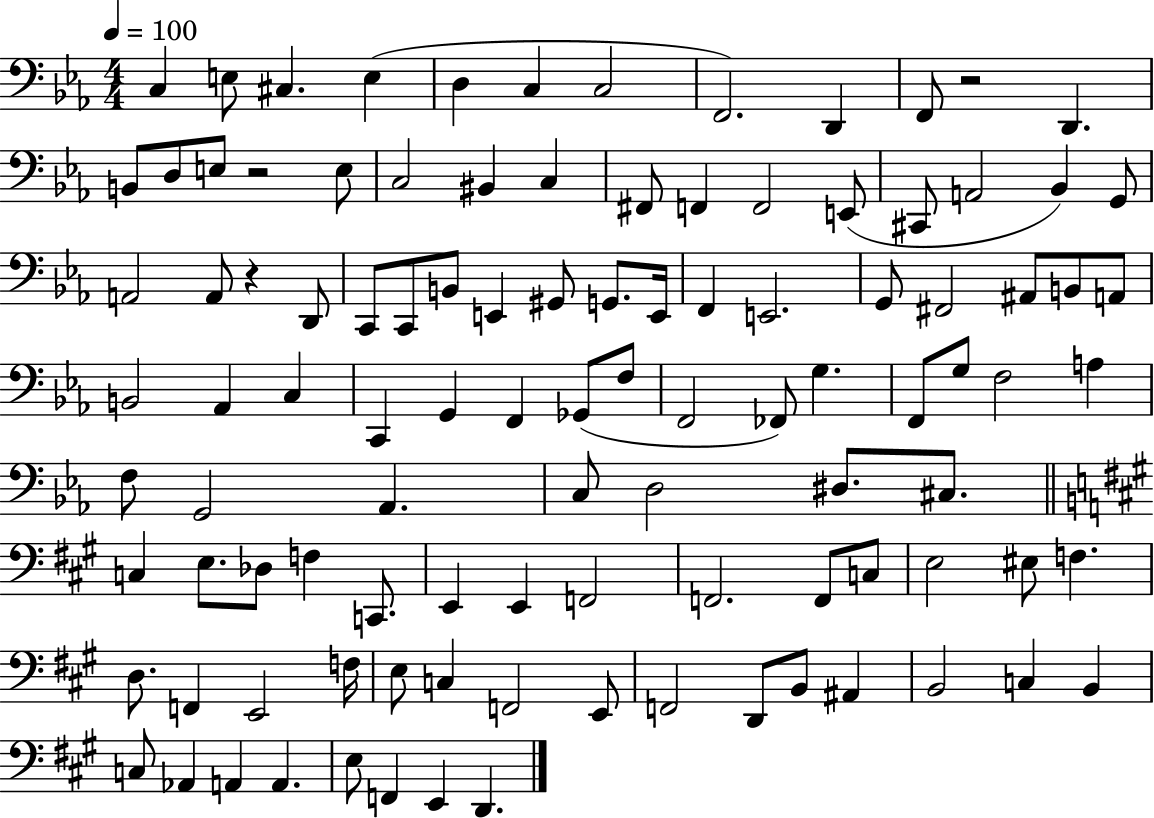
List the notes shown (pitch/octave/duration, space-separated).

C3/q E3/e C#3/q. E3/q D3/q C3/q C3/h F2/h. D2/q F2/e R/h D2/q. B2/e D3/e E3/e R/h E3/e C3/h B#2/q C3/q F#2/e F2/q F2/h E2/e C#2/e A2/h Bb2/q G2/e A2/h A2/e R/q D2/e C2/e C2/e B2/e E2/q G#2/e G2/e. E2/s F2/q E2/h. G2/e F#2/h A#2/e B2/e A2/e B2/h Ab2/q C3/q C2/q G2/q F2/q Gb2/e F3/e F2/h Fb2/e G3/q. F2/e G3/e F3/h A3/q F3/e G2/h Ab2/q. C3/e D3/h D#3/e. C#3/e. C3/q E3/e. Db3/e F3/q C2/e. E2/q E2/q F2/h F2/h. F2/e C3/e E3/h E#3/e F3/q. D3/e. F2/q E2/h F3/s E3/e C3/q F2/h E2/e F2/h D2/e B2/e A#2/q B2/h C3/q B2/q C3/e Ab2/q A2/q A2/q. E3/e F2/q E2/q D2/q.